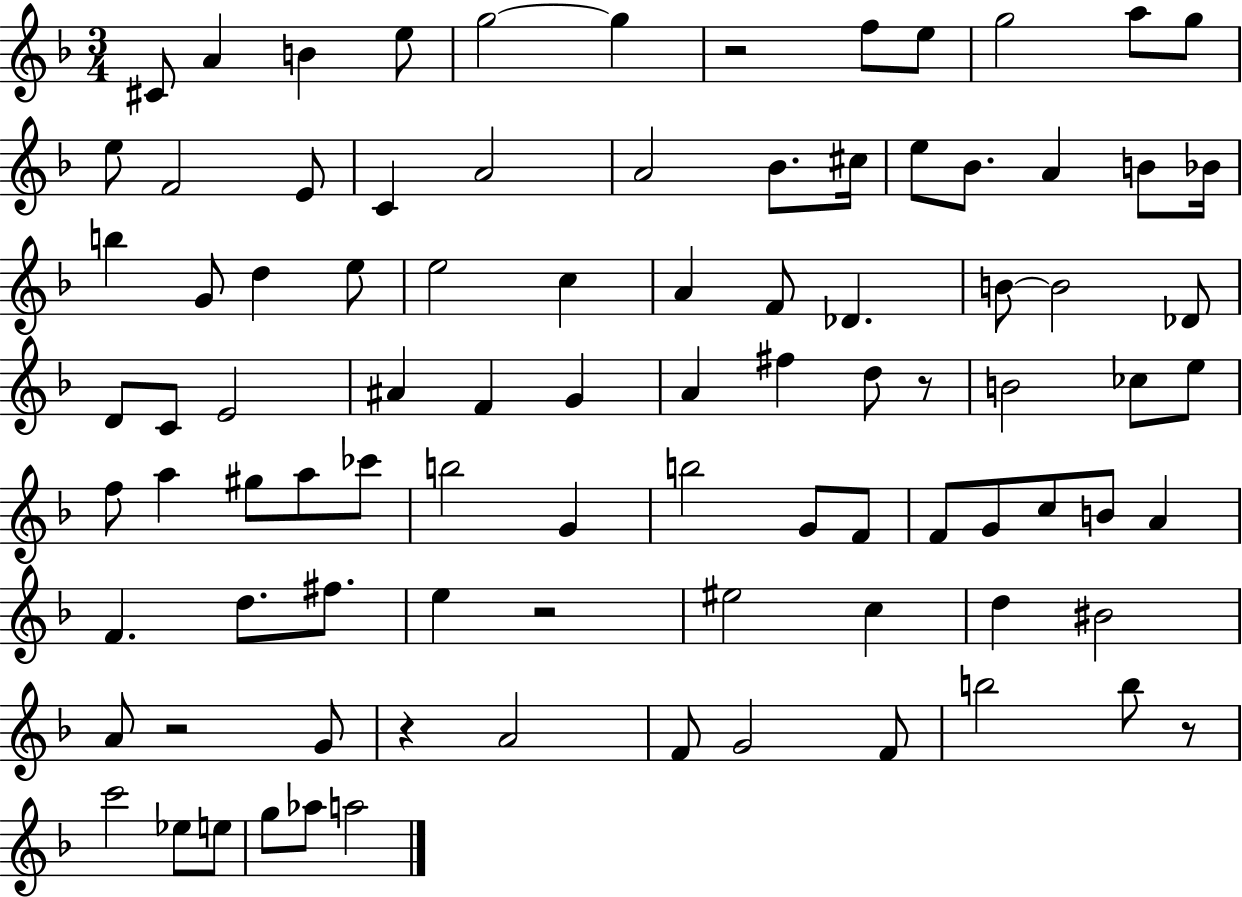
C#4/e A4/q B4/q E5/e G5/h G5/q R/h F5/e E5/e G5/h A5/e G5/e E5/e F4/h E4/e C4/q A4/h A4/h Bb4/e. C#5/s E5/e Bb4/e. A4/q B4/e Bb4/s B5/q G4/e D5/q E5/e E5/h C5/q A4/q F4/e Db4/q. B4/e B4/h Db4/e D4/e C4/e E4/h A#4/q F4/q G4/q A4/q F#5/q D5/e R/e B4/h Cb5/e E5/e F5/e A5/q G#5/e A5/e Cb6/e B5/h G4/q B5/h G4/e F4/e F4/e G4/e C5/e B4/e A4/q F4/q. D5/e. F#5/e. E5/q R/h E#5/h C5/q D5/q B#4/h A4/e R/h G4/e R/q A4/h F4/e G4/h F4/e B5/h B5/e R/e C6/h Eb5/e E5/e G5/e Ab5/e A5/h